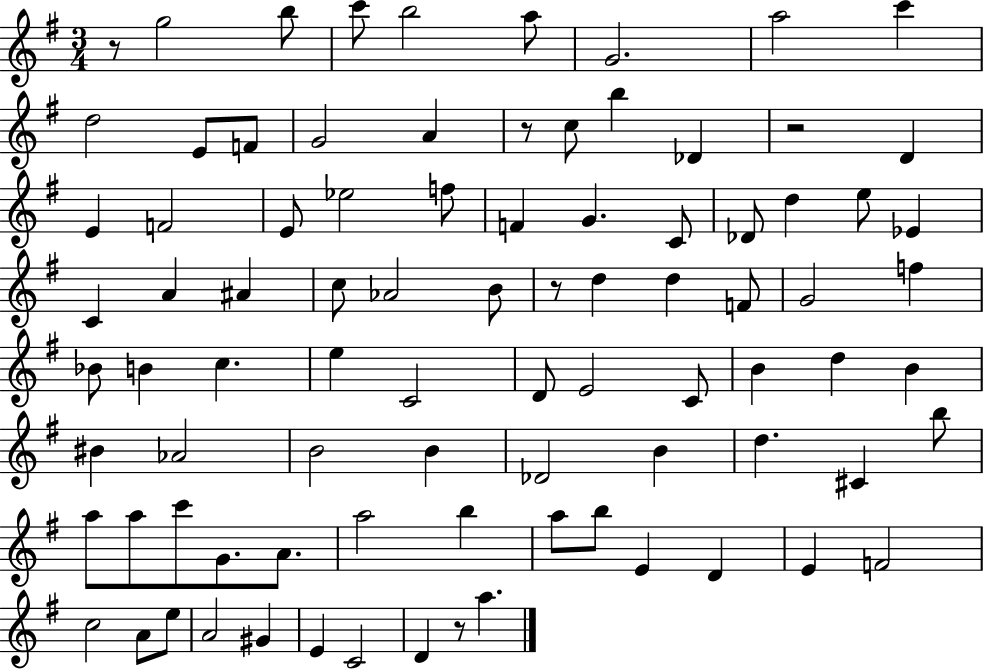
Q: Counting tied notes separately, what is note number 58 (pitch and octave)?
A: D5